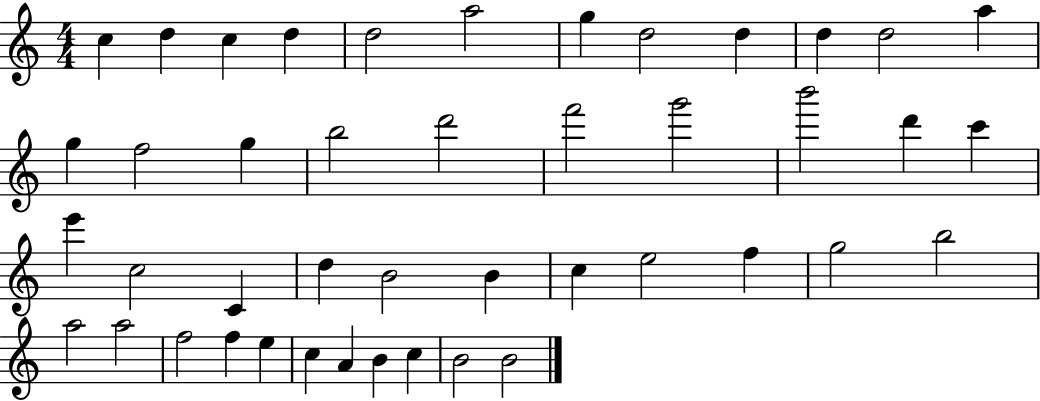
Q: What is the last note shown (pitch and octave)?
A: B4